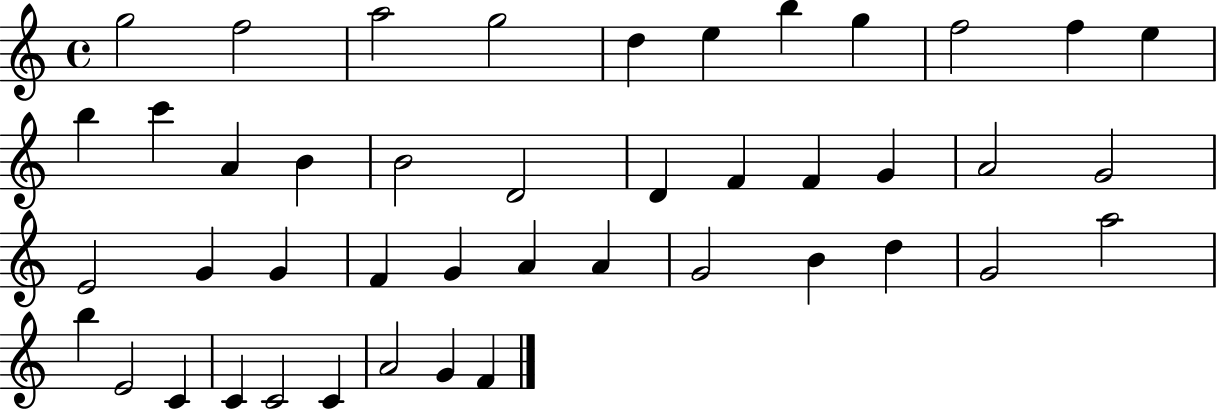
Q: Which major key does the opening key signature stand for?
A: C major